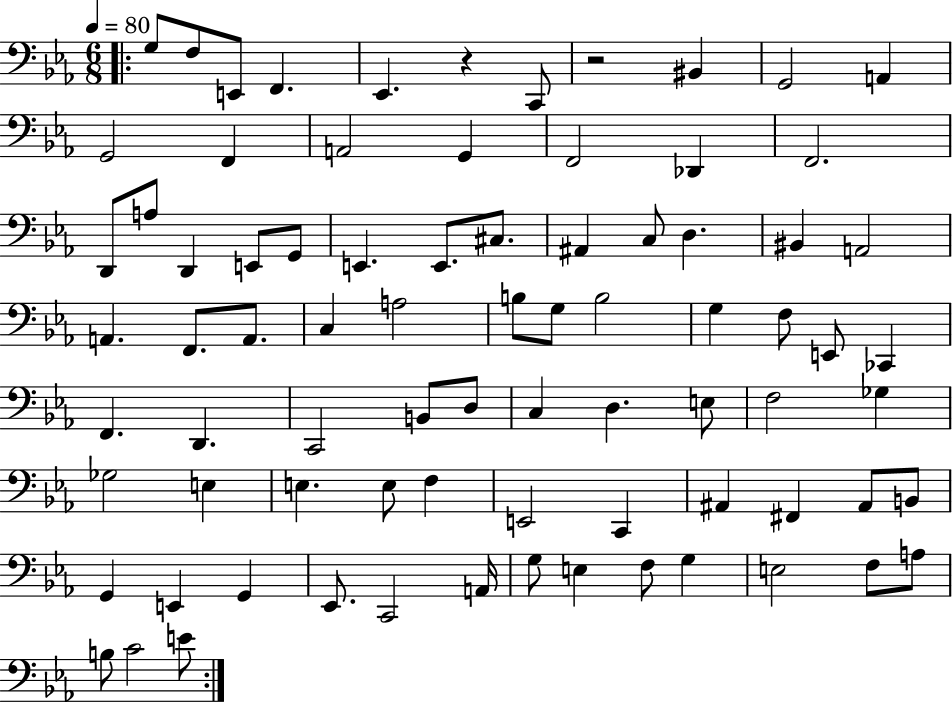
G3/e F3/e E2/e F2/q. Eb2/q. R/q C2/e R/h B#2/q G2/h A2/q G2/h F2/q A2/h G2/q F2/h Db2/q F2/h. D2/e A3/e D2/q E2/e G2/e E2/q. E2/e. C#3/e. A#2/q C3/e D3/q. B#2/q A2/h A2/q. F2/e. A2/e. C3/q A3/h B3/e G3/e B3/h G3/q F3/e E2/e Cb2/q F2/q. D2/q. C2/h B2/e D3/e C3/q D3/q. E3/e F3/h Gb3/q Gb3/h E3/q E3/q. E3/e F3/q E2/h C2/q A#2/q F#2/q A#2/e B2/e G2/q E2/q G2/q Eb2/e. C2/h A2/s G3/e E3/q F3/e G3/q E3/h F3/e A3/e B3/e C4/h E4/e